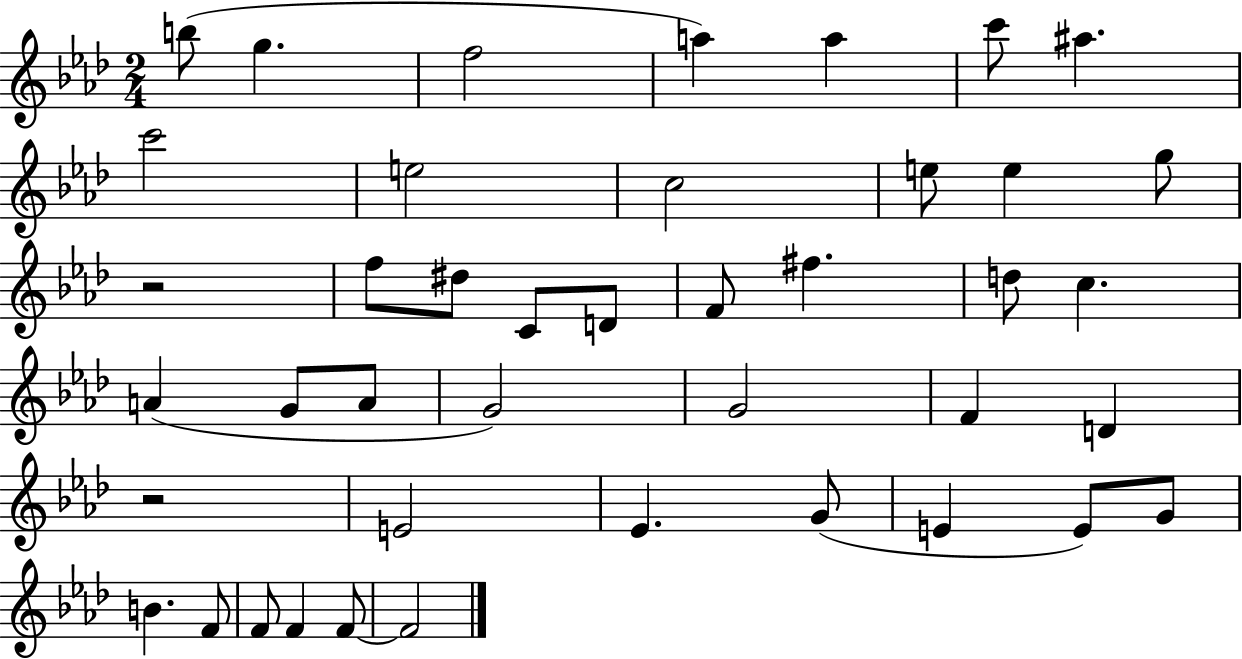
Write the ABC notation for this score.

X:1
T:
M:2/4
L:1/8
K:Ab
(=b g3 | f4 | =a2) =a2 | c' ^a3 |
c'4 | =e4 | c4 | =e =e2 g |
z4 | f ^d C =D | F ^f3 | =d c3 |
(=A2 G =A | G4) | G4 | F2 =D2 |
z4 | =E4 | E3 (G | =E2 =E) G |
=B3 F | F F2 F- | F4 |]